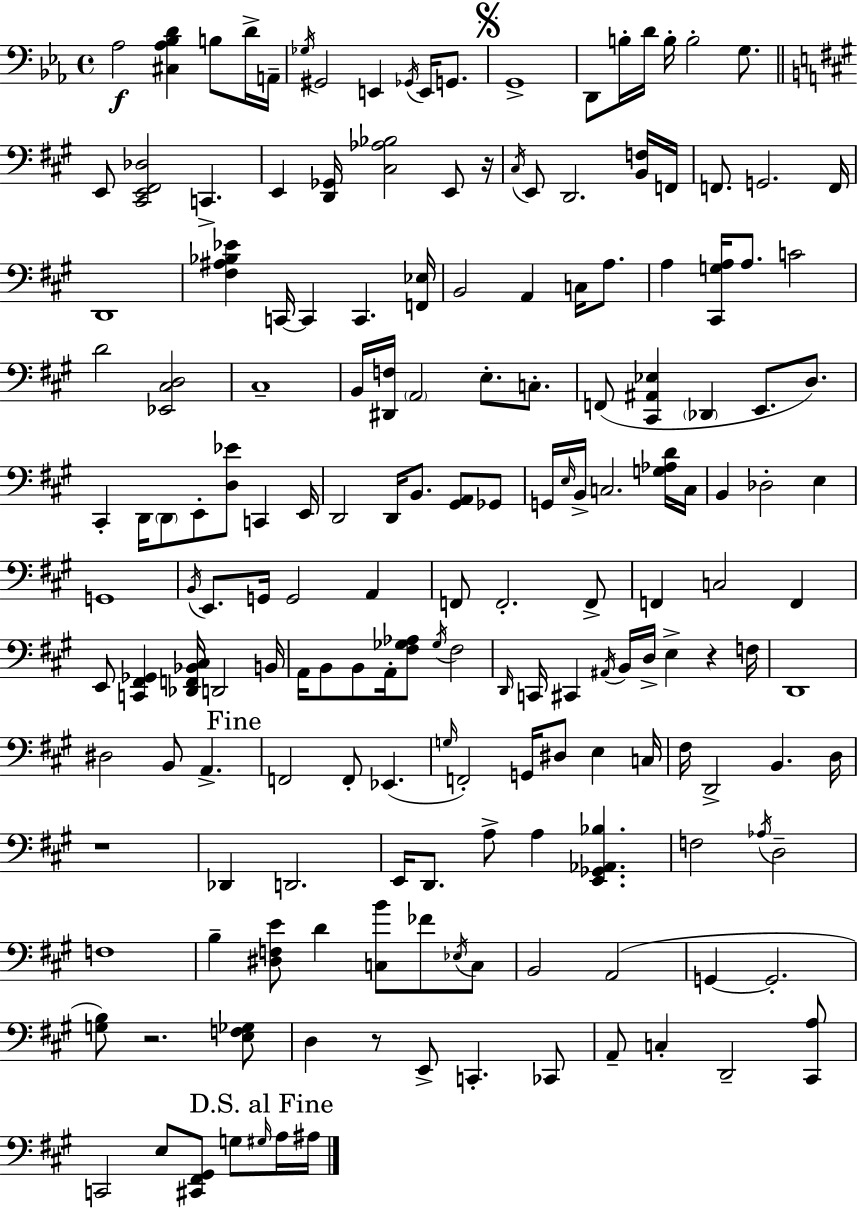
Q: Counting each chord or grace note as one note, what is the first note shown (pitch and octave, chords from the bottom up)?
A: Ab3